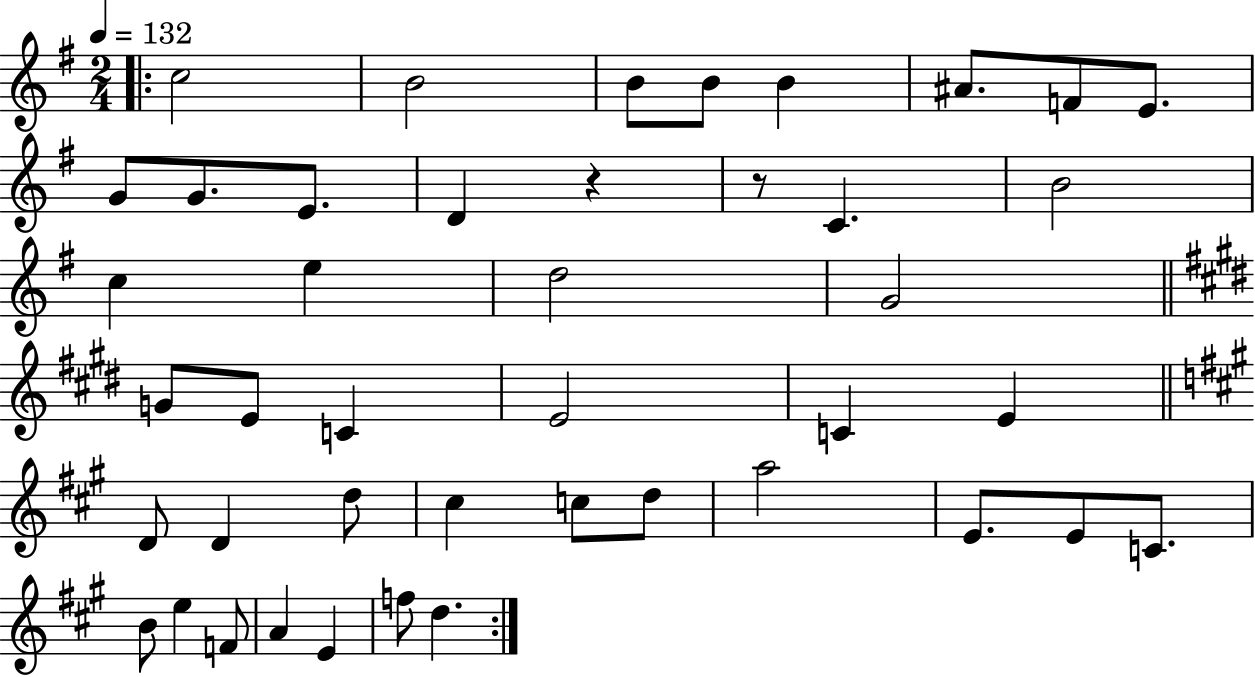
C5/h B4/h B4/e B4/e B4/q A#4/e. F4/e E4/e. G4/e G4/e. E4/e. D4/q R/q R/e C4/q. B4/h C5/q E5/q D5/h G4/h G4/e E4/e C4/q E4/h C4/q E4/q D4/e D4/q D5/e C#5/q C5/e D5/e A5/h E4/e. E4/e C4/e. B4/e E5/q F4/e A4/q E4/q F5/e D5/q.